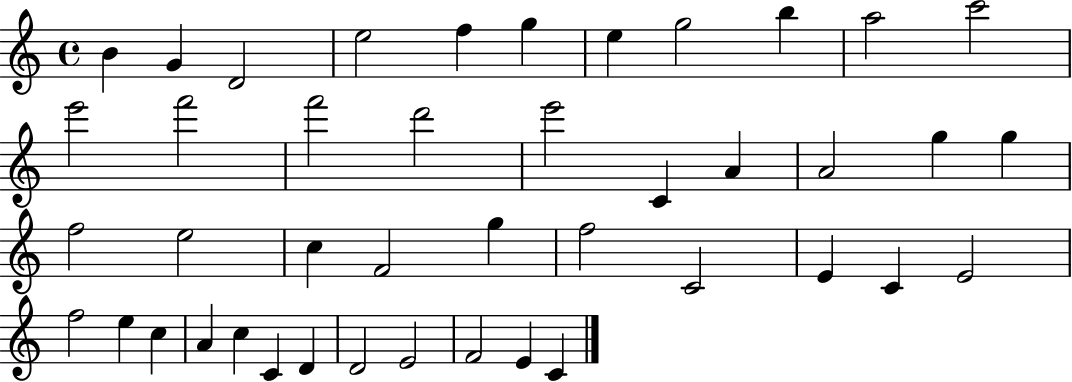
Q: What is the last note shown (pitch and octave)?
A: C4